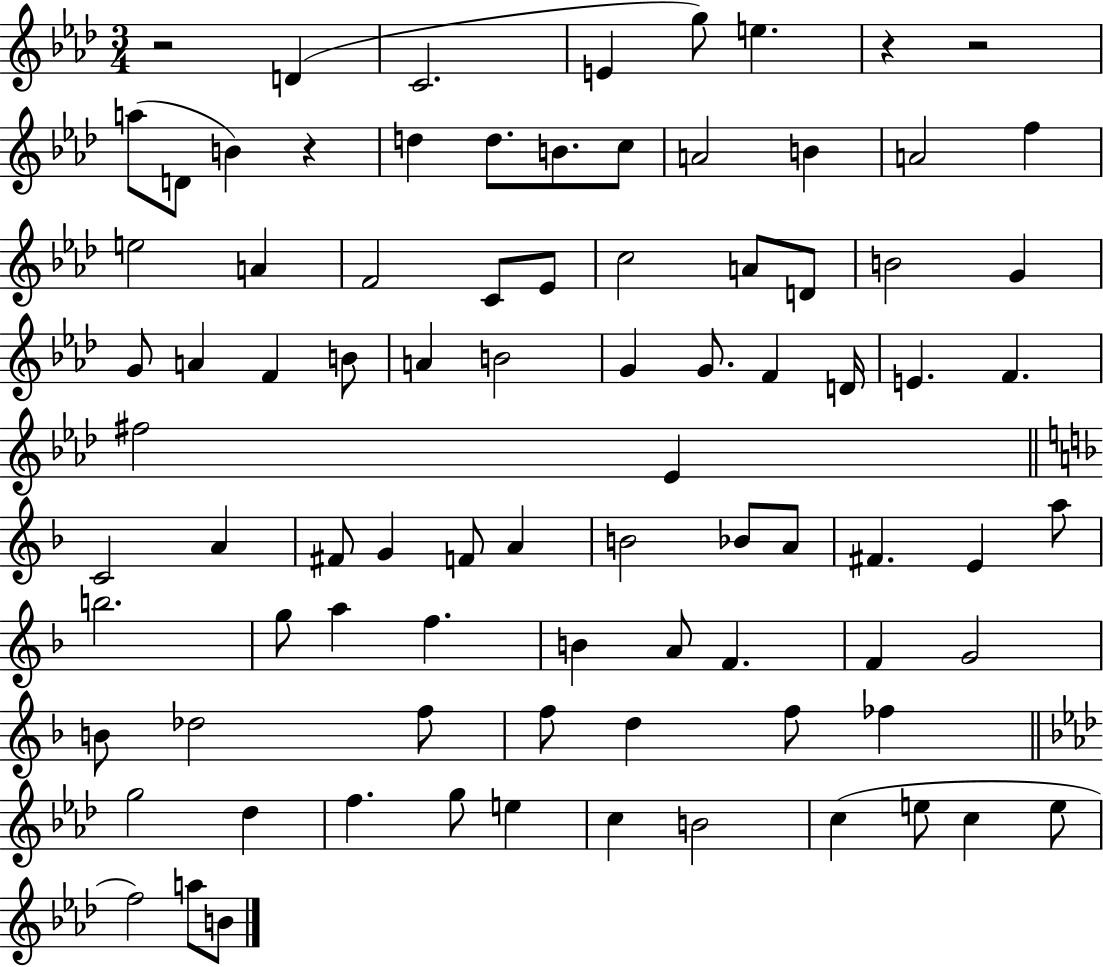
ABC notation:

X:1
T:
M:3/4
L:1/8
K:Ab
z4 (=D2 | C6 | =E2 g) =e3 | z2 z4 |
(=a =D =B2) z2 | =d2 =d3/2 =B3/2 c | =A4 =B2 | =A4 f2 |
=e4 =A2 | F4 C E | c4 =A =D | =B4 G2 |
G =A2 F2 =B | =A2 =B4 | G2 G3/2 F2 =D/2 | =E3 F3 |
^f4 E2 ||
K:F
C4 A2 | ^F G2 =F A2 | =B4 _B A | ^F3 E2 a |
=b6 | g a2 f3 | =B2 A F3 | F2 G4 |
=B _d4 f | f d2 f _f2 ||
K:Ab
g4 d2 | f3 g =e2 | c2 =B4 | (c2 =e c2 =e |
f4) =a =B |]